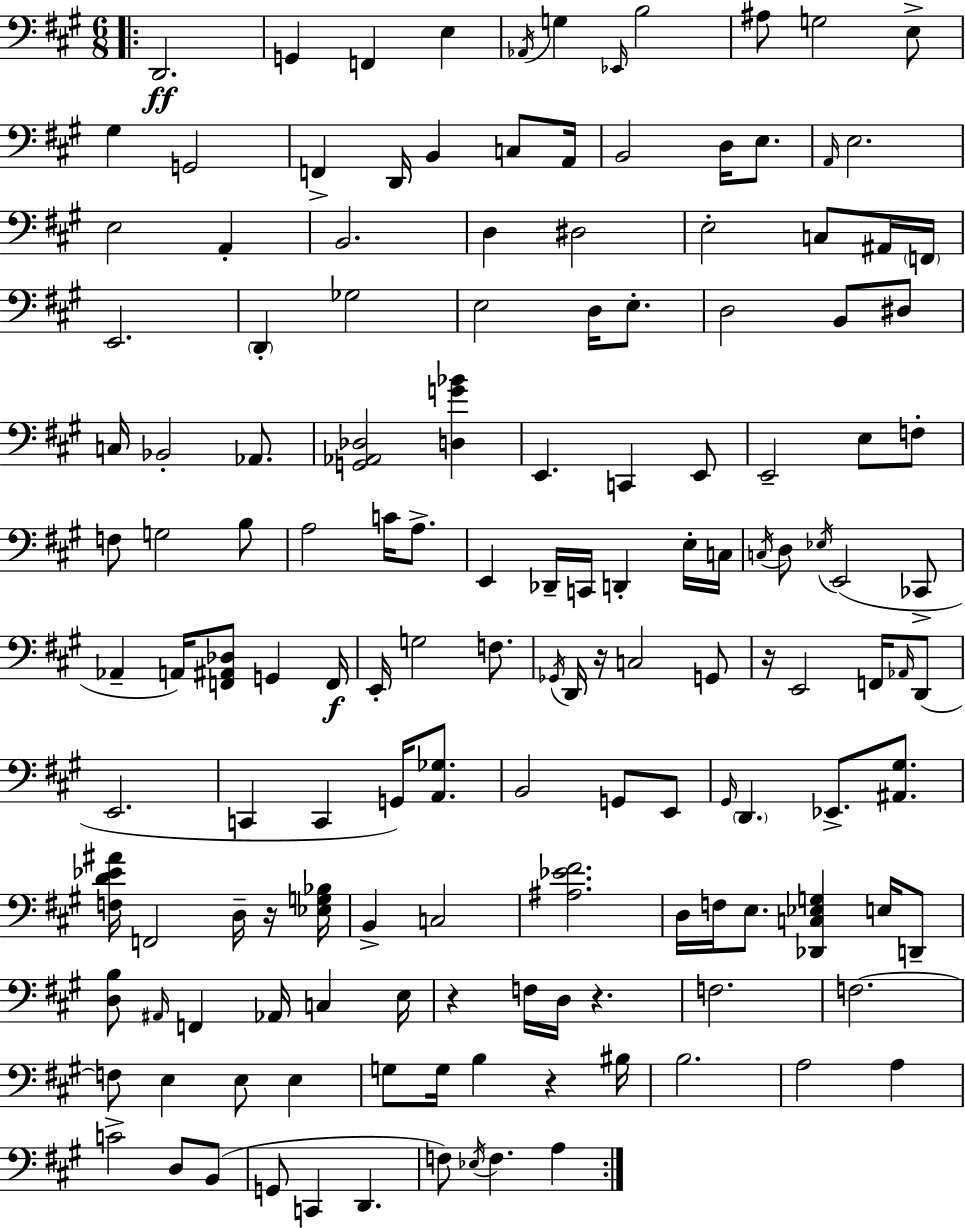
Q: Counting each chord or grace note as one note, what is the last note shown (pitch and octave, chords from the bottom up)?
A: A3